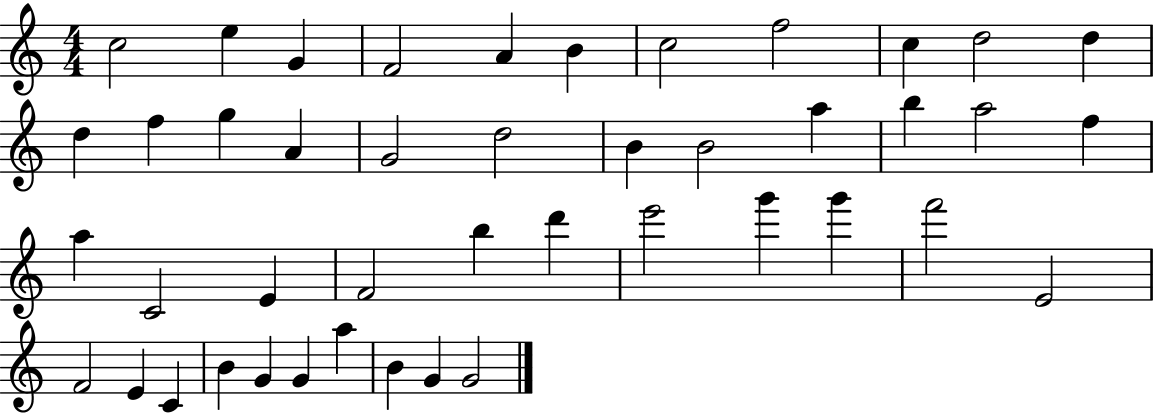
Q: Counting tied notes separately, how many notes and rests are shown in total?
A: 44